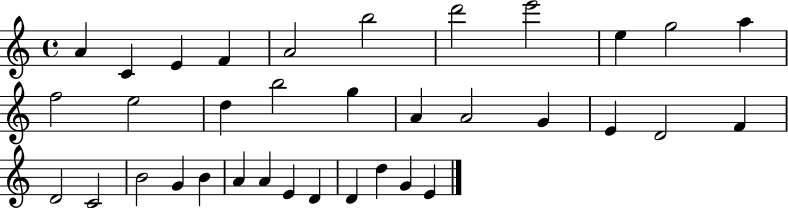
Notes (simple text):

A4/q C4/q E4/q F4/q A4/h B5/h D6/h E6/h E5/q G5/h A5/q F5/h E5/h D5/q B5/h G5/q A4/q A4/h G4/q E4/q D4/h F4/q D4/h C4/h B4/h G4/q B4/q A4/q A4/q E4/q D4/q D4/q D5/q G4/q E4/q